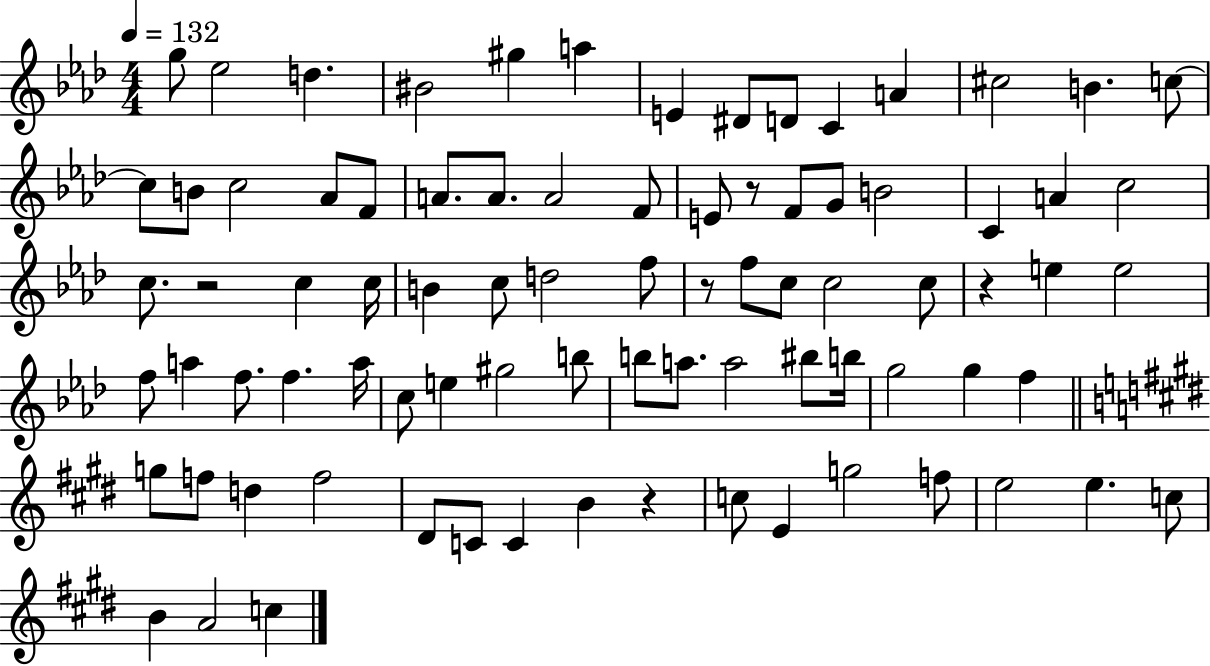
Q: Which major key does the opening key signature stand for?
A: Ab major